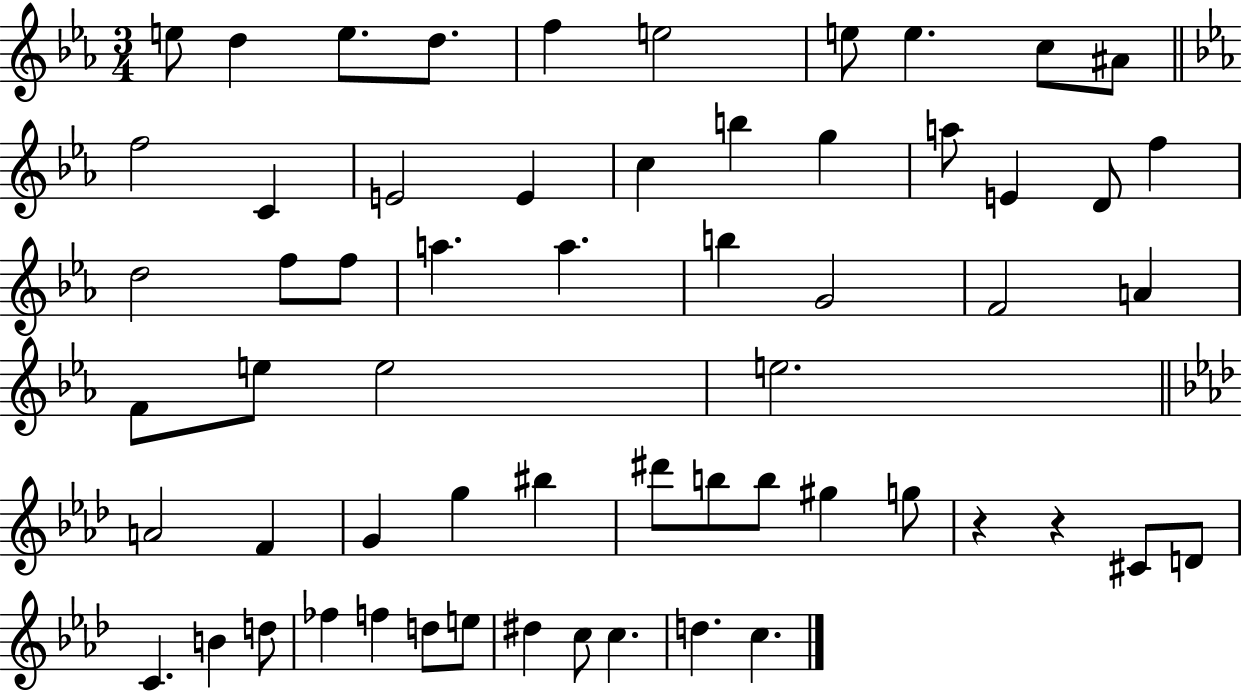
E5/e D5/q E5/e. D5/e. F5/q E5/h E5/e E5/q. C5/e A#4/e F5/h C4/q E4/h E4/q C5/q B5/q G5/q A5/e E4/q D4/e F5/q D5/h F5/e F5/e A5/q. A5/q. B5/q G4/h F4/h A4/q F4/e E5/e E5/h E5/h. A4/h F4/q G4/q G5/q B#5/q D#6/e B5/e B5/e G#5/q G5/e R/q R/q C#4/e D4/e C4/q. B4/q D5/e Fb5/q F5/q D5/e E5/e D#5/q C5/e C5/q. D5/q. C5/q.